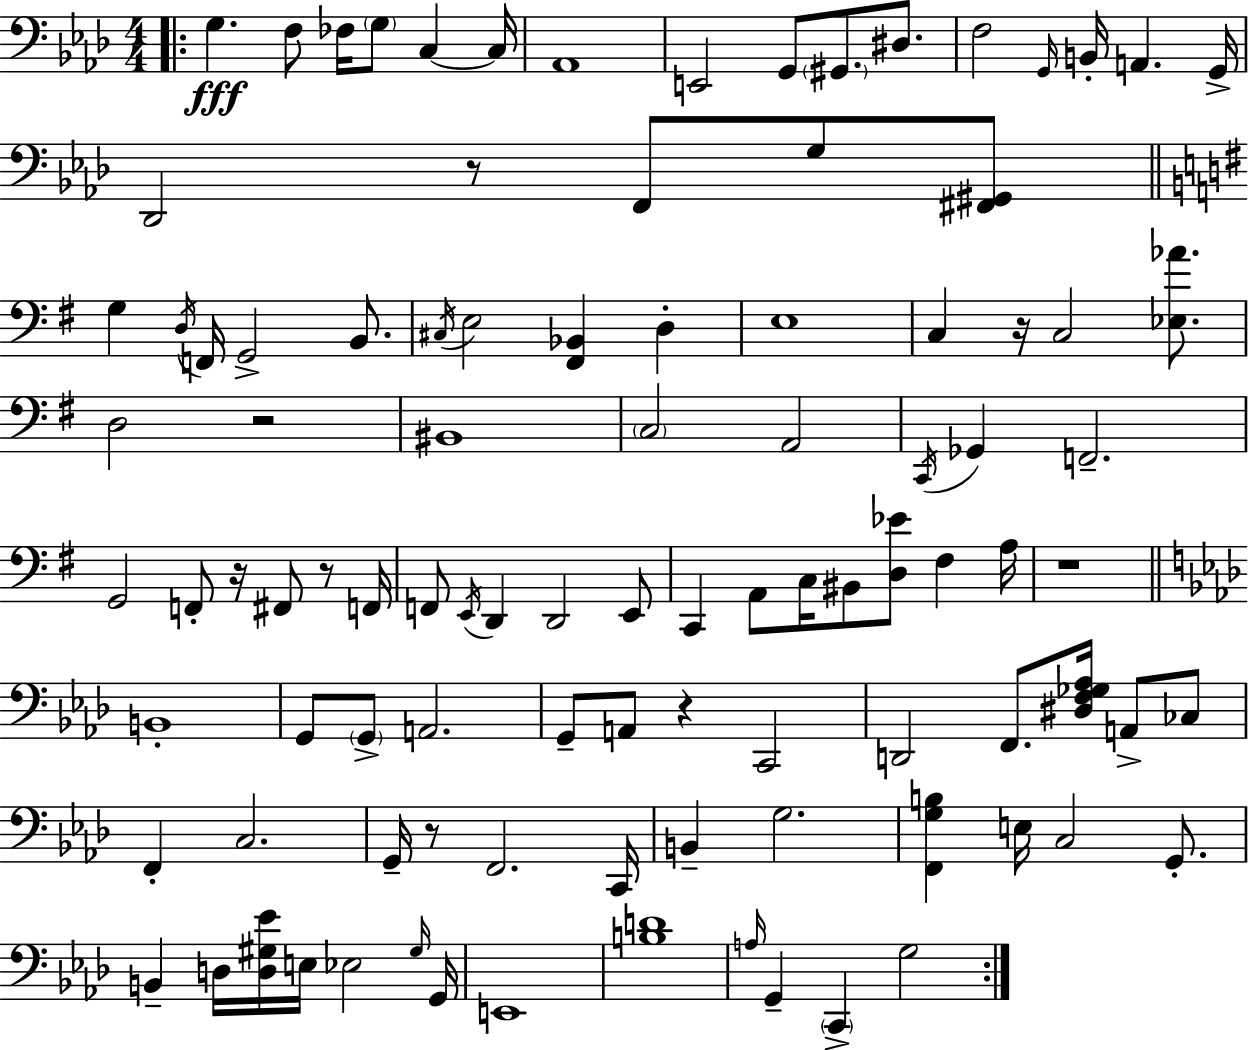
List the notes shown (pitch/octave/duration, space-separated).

G3/q. F3/e Fb3/s G3/e C3/q C3/s Ab2/w E2/h G2/e G#2/e. D#3/e. F3/h {G2/s} B2/s A2/q. G2/s Db2/h R/e F2/e G3/e [F#2,G#2]/e G3/q {D3/s} F2/s G2/h B2/e. {C#3/s} E3/h [F#2,Bb2]/q D3/q E3/w C3/q R/s C3/h [Eb3,Ab4]/e. D3/h R/h B#2/w C3/h A2/h {C2/s} Gb2/q F2/h. G2/h F2/e R/s F#2/e R/e F2/s F2/e {E2/s} D2/q D2/h E2/e C2/q A2/e C3/s B#2/e [D3,Eb4]/e F#3/q A3/s R/w B2/w G2/e G2/e A2/h. G2/e A2/e R/q C2/h D2/h F2/e. [D#3,F3,Gb3,Ab3]/s A2/e Cb3/e F2/q C3/h. G2/s R/e F2/h. C2/s B2/q G3/h. [F2,G3,B3]/q E3/s C3/h G2/e. B2/q D3/s [D3,G#3,Eb4]/s E3/s Eb3/h {G#3/s} G2/s E2/w [B3,D4]/w {A3/s} G2/q C2/q G3/h